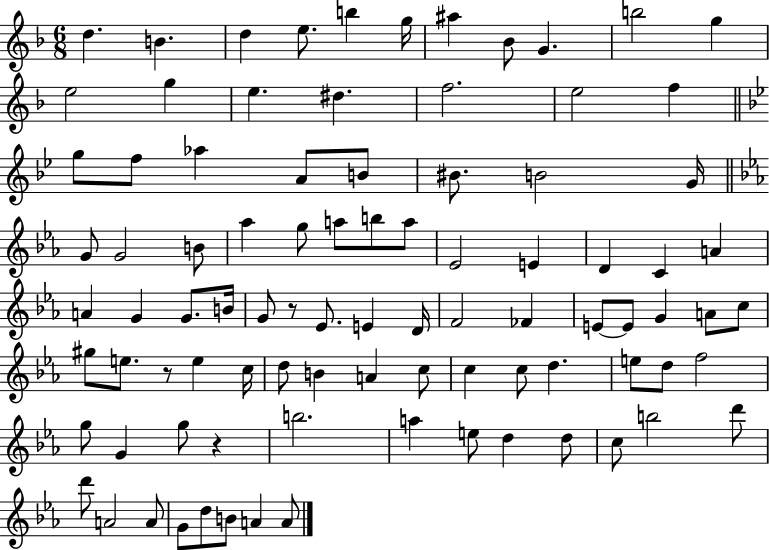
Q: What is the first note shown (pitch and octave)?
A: D5